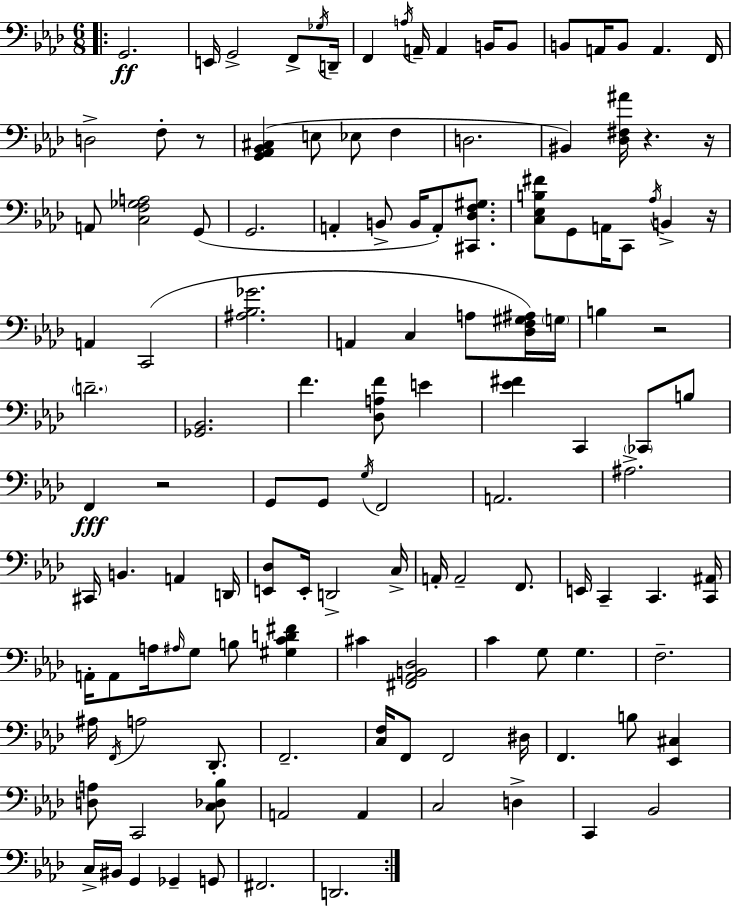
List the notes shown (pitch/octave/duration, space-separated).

G2/h. E2/s G2/h F2/e {Gb3/s} D2/s F2/q {A3/s} A2/s A2/q B2/s B2/e B2/e A2/s B2/e A2/q. F2/s D3/h F3/e R/e [G2,Ab2,Bb2,C#3]/q E3/e Eb3/e F3/q D3/h. B#2/q [Db3,F#3,A#4]/s R/q. R/s A2/e [C3,F3,Gb3,A3]/h G2/e G2/h. A2/q B2/e B2/s A2/e [C#2,Db3,F3,G#3]/e. [C3,Eb3,B3,F#4]/e G2/e A2/s C2/e {Ab3/s} B2/q R/s A2/q C2/h [A#3,Bb3,Gb4]/h. A2/q C3/q A3/e [Db3,F3,G#3,A#3]/s G3/s B3/q R/h D4/h. [Gb2,Bb2]/h. F4/q. [Db3,A3,F4]/e E4/q [Eb4,F#4]/q C2/q Cb2/e B3/e F2/q R/h G2/e G2/e {G3/s} F2/h A2/h. A#3/h. C#2/s B2/q. A2/q D2/s [E2,Db3]/e E2/s D2/h C3/s A2/s A2/h F2/e. E2/s C2/q C2/q. [C2,A#2]/s A2/s A2/e A3/s {A#3/s} G3/e B3/e [G#3,C4,D4,F#4]/q C#4/q [F#2,Ab2,B2,Db3]/h C4/q G3/e G3/q. F3/h. A#3/s {F2/s} A3/h Db2/e. F2/h. [C3,F3]/s F2/e F2/h D#3/s F2/q. B3/e [Eb2,C#3]/q [D3,A3]/e C2/h [C3,Db3,Bb3]/e A2/h A2/q C3/h D3/q C2/q Bb2/h C3/s B#2/s G2/q Gb2/q G2/e F#2/h. D2/h.